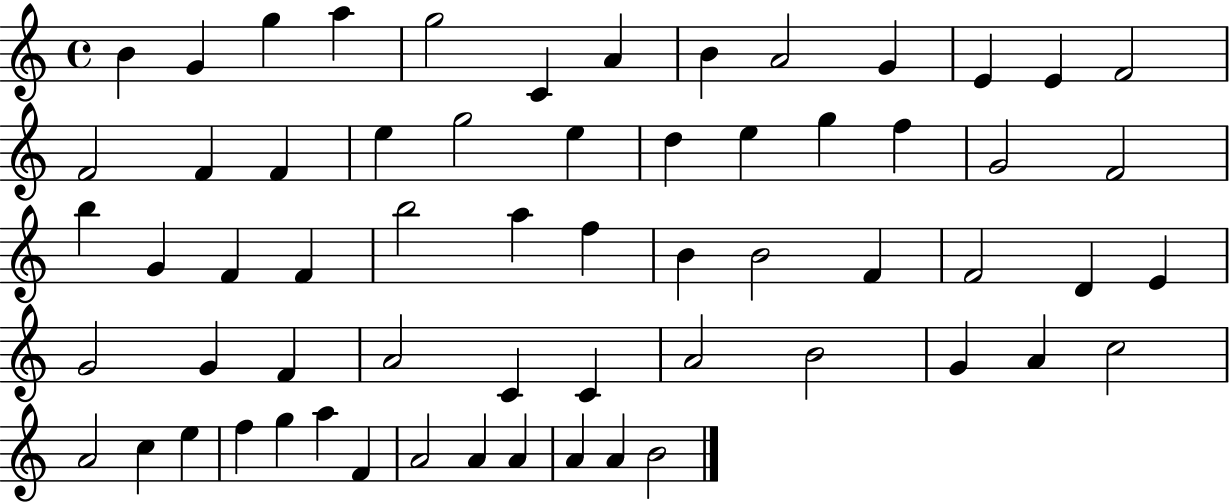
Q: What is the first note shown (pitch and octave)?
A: B4